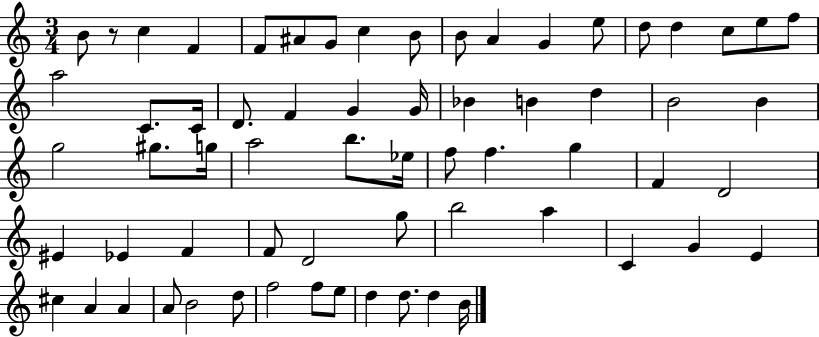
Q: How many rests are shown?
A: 1